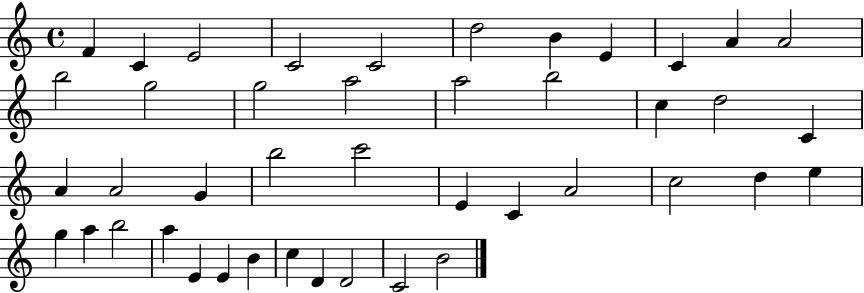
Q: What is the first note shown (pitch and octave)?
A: F4